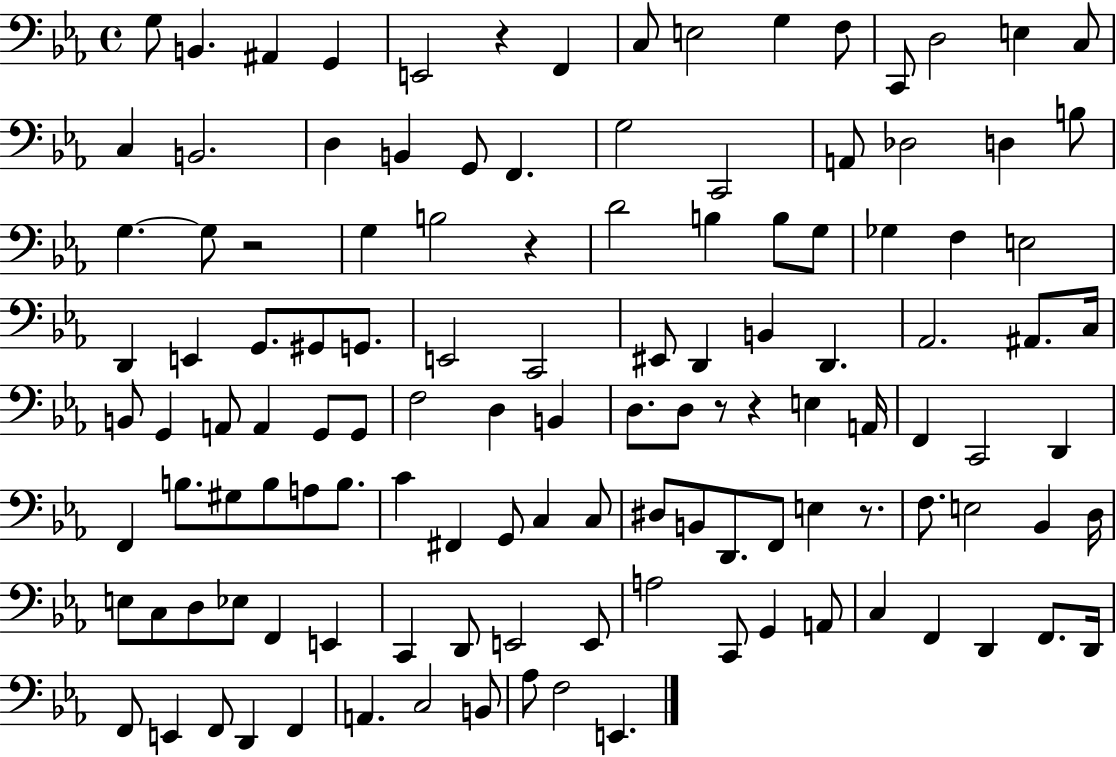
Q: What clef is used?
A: bass